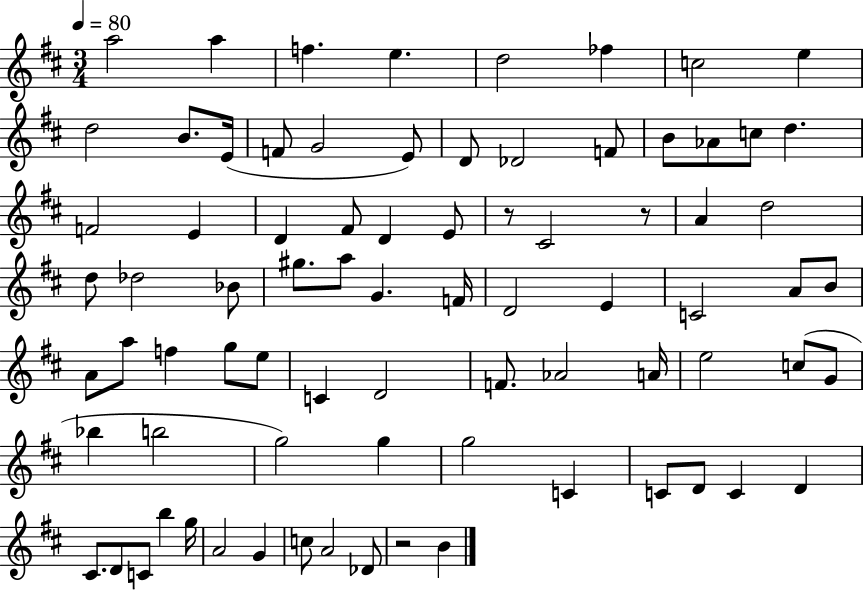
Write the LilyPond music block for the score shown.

{
  \clef treble
  \numericTimeSignature
  \time 3/4
  \key d \major
  \tempo 4 = 80
  a''2 a''4 | f''4. e''4. | d''2 fes''4 | c''2 e''4 | \break d''2 b'8. e'16( | f'8 g'2 e'8) | d'8 des'2 f'8 | b'8 aes'8 c''8 d''4. | \break f'2 e'4 | d'4 fis'8 d'4 e'8 | r8 cis'2 r8 | a'4 d''2 | \break d''8 des''2 bes'8 | gis''8. a''8 g'4. f'16 | d'2 e'4 | c'2 a'8 b'8 | \break a'8 a''8 f''4 g''8 e''8 | c'4 d'2 | f'8. aes'2 a'16 | e''2 c''8( g'8 | \break bes''4 b''2 | g''2) g''4 | g''2 c'4 | c'8 d'8 c'4 d'4 | \break cis'8. d'8 c'8 b''4 g''16 | a'2 g'4 | c''8 a'2 des'8 | r2 b'4 | \break \bar "|."
}